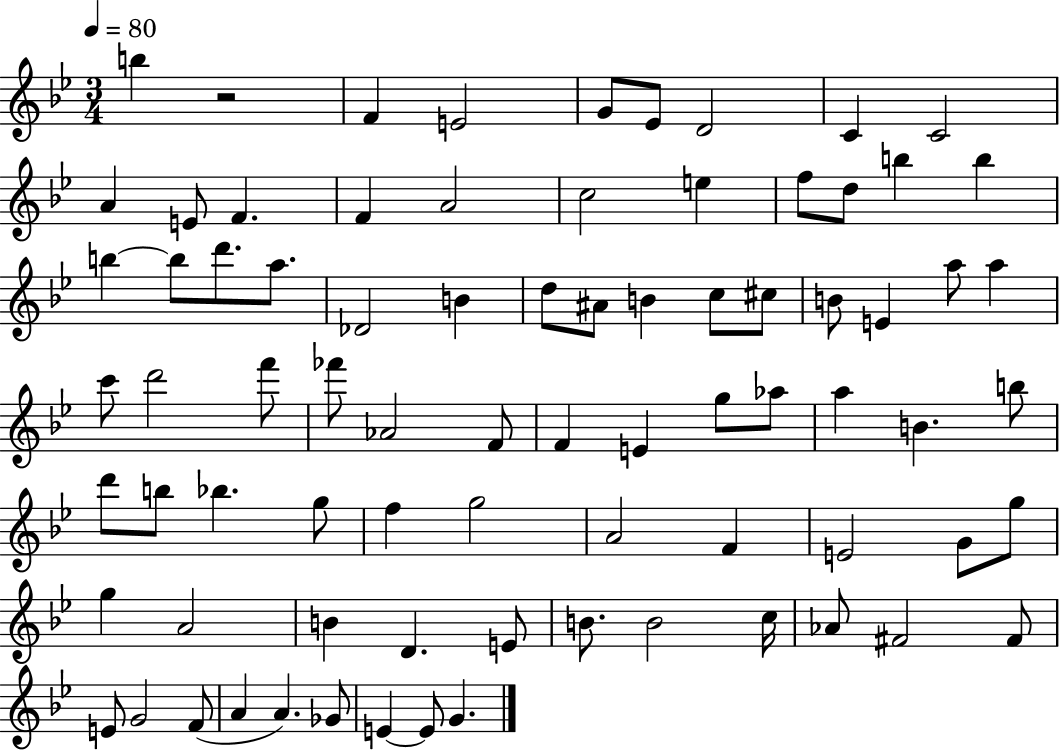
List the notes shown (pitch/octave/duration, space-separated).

B5/q R/h F4/q E4/h G4/e Eb4/e D4/h C4/q C4/h A4/q E4/e F4/q. F4/q A4/h C5/h E5/q F5/e D5/e B5/q B5/q B5/q B5/e D6/e. A5/e. Db4/h B4/q D5/e A#4/e B4/q C5/e C#5/e B4/e E4/q A5/e A5/q C6/e D6/h F6/e Fb6/e Ab4/h F4/e F4/q E4/q G5/e Ab5/e A5/q B4/q. B5/e D6/e B5/e Bb5/q. G5/e F5/q G5/h A4/h F4/q E4/h G4/e G5/e G5/q A4/h B4/q D4/q. E4/e B4/e. B4/h C5/s Ab4/e F#4/h F#4/e E4/e G4/h F4/e A4/q A4/q. Gb4/e E4/q E4/e G4/q.